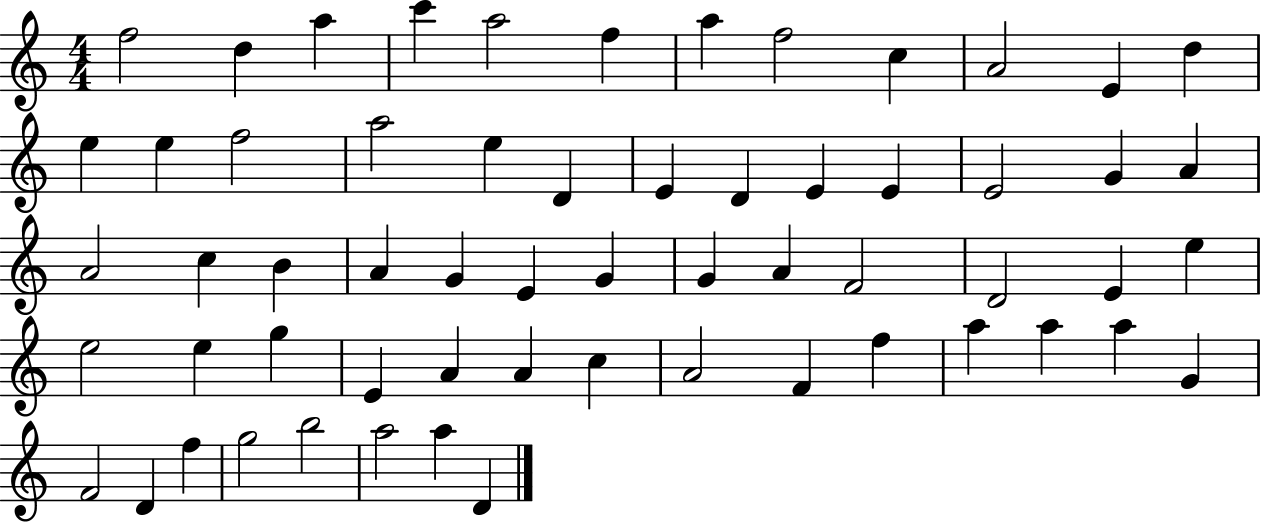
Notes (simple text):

F5/h D5/q A5/q C6/q A5/h F5/q A5/q F5/h C5/q A4/h E4/q D5/q E5/q E5/q F5/h A5/h E5/q D4/q E4/q D4/q E4/q E4/q E4/h G4/q A4/q A4/h C5/q B4/q A4/q G4/q E4/q G4/q G4/q A4/q F4/h D4/h E4/q E5/q E5/h E5/q G5/q E4/q A4/q A4/q C5/q A4/h F4/q F5/q A5/q A5/q A5/q G4/q F4/h D4/q F5/q G5/h B5/h A5/h A5/q D4/q